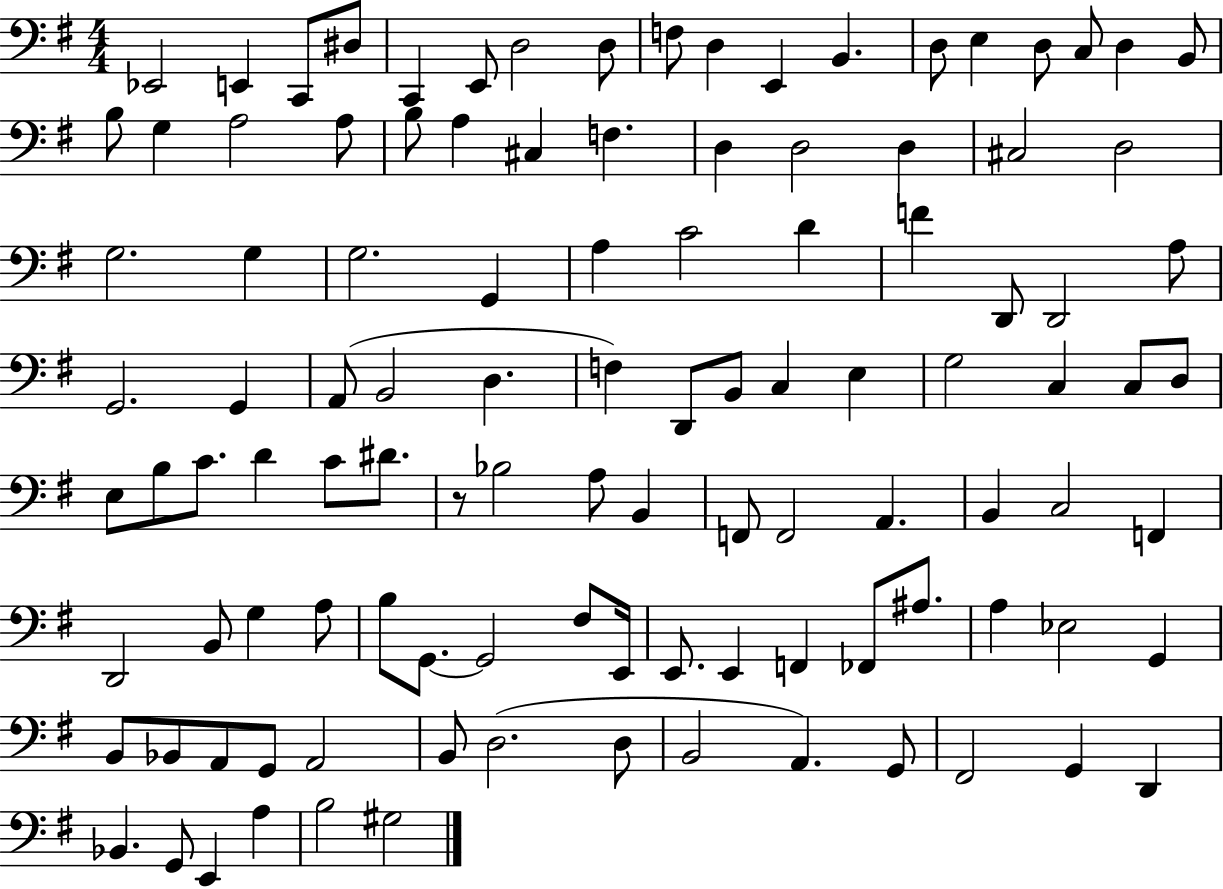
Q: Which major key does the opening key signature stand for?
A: G major